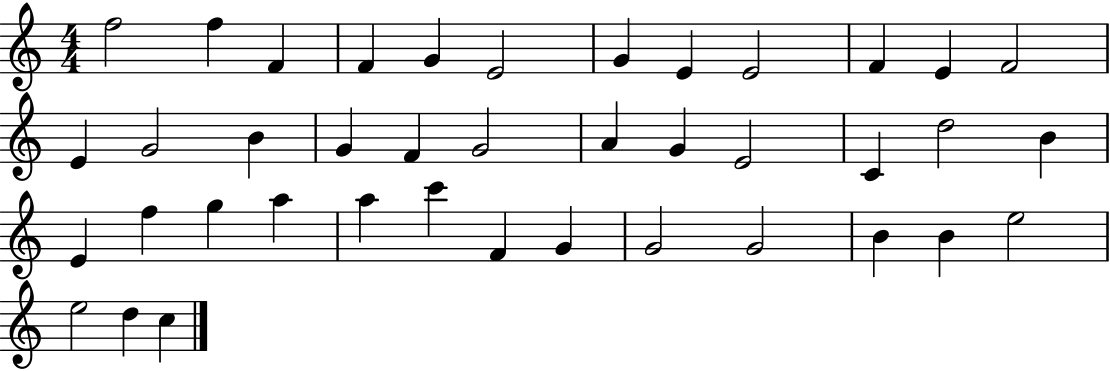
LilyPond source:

{
  \clef treble
  \numericTimeSignature
  \time 4/4
  \key c \major
  f''2 f''4 f'4 | f'4 g'4 e'2 | g'4 e'4 e'2 | f'4 e'4 f'2 | \break e'4 g'2 b'4 | g'4 f'4 g'2 | a'4 g'4 e'2 | c'4 d''2 b'4 | \break e'4 f''4 g''4 a''4 | a''4 c'''4 f'4 g'4 | g'2 g'2 | b'4 b'4 e''2 | \break e''2 d''4 c''4 | \bar "|."
}